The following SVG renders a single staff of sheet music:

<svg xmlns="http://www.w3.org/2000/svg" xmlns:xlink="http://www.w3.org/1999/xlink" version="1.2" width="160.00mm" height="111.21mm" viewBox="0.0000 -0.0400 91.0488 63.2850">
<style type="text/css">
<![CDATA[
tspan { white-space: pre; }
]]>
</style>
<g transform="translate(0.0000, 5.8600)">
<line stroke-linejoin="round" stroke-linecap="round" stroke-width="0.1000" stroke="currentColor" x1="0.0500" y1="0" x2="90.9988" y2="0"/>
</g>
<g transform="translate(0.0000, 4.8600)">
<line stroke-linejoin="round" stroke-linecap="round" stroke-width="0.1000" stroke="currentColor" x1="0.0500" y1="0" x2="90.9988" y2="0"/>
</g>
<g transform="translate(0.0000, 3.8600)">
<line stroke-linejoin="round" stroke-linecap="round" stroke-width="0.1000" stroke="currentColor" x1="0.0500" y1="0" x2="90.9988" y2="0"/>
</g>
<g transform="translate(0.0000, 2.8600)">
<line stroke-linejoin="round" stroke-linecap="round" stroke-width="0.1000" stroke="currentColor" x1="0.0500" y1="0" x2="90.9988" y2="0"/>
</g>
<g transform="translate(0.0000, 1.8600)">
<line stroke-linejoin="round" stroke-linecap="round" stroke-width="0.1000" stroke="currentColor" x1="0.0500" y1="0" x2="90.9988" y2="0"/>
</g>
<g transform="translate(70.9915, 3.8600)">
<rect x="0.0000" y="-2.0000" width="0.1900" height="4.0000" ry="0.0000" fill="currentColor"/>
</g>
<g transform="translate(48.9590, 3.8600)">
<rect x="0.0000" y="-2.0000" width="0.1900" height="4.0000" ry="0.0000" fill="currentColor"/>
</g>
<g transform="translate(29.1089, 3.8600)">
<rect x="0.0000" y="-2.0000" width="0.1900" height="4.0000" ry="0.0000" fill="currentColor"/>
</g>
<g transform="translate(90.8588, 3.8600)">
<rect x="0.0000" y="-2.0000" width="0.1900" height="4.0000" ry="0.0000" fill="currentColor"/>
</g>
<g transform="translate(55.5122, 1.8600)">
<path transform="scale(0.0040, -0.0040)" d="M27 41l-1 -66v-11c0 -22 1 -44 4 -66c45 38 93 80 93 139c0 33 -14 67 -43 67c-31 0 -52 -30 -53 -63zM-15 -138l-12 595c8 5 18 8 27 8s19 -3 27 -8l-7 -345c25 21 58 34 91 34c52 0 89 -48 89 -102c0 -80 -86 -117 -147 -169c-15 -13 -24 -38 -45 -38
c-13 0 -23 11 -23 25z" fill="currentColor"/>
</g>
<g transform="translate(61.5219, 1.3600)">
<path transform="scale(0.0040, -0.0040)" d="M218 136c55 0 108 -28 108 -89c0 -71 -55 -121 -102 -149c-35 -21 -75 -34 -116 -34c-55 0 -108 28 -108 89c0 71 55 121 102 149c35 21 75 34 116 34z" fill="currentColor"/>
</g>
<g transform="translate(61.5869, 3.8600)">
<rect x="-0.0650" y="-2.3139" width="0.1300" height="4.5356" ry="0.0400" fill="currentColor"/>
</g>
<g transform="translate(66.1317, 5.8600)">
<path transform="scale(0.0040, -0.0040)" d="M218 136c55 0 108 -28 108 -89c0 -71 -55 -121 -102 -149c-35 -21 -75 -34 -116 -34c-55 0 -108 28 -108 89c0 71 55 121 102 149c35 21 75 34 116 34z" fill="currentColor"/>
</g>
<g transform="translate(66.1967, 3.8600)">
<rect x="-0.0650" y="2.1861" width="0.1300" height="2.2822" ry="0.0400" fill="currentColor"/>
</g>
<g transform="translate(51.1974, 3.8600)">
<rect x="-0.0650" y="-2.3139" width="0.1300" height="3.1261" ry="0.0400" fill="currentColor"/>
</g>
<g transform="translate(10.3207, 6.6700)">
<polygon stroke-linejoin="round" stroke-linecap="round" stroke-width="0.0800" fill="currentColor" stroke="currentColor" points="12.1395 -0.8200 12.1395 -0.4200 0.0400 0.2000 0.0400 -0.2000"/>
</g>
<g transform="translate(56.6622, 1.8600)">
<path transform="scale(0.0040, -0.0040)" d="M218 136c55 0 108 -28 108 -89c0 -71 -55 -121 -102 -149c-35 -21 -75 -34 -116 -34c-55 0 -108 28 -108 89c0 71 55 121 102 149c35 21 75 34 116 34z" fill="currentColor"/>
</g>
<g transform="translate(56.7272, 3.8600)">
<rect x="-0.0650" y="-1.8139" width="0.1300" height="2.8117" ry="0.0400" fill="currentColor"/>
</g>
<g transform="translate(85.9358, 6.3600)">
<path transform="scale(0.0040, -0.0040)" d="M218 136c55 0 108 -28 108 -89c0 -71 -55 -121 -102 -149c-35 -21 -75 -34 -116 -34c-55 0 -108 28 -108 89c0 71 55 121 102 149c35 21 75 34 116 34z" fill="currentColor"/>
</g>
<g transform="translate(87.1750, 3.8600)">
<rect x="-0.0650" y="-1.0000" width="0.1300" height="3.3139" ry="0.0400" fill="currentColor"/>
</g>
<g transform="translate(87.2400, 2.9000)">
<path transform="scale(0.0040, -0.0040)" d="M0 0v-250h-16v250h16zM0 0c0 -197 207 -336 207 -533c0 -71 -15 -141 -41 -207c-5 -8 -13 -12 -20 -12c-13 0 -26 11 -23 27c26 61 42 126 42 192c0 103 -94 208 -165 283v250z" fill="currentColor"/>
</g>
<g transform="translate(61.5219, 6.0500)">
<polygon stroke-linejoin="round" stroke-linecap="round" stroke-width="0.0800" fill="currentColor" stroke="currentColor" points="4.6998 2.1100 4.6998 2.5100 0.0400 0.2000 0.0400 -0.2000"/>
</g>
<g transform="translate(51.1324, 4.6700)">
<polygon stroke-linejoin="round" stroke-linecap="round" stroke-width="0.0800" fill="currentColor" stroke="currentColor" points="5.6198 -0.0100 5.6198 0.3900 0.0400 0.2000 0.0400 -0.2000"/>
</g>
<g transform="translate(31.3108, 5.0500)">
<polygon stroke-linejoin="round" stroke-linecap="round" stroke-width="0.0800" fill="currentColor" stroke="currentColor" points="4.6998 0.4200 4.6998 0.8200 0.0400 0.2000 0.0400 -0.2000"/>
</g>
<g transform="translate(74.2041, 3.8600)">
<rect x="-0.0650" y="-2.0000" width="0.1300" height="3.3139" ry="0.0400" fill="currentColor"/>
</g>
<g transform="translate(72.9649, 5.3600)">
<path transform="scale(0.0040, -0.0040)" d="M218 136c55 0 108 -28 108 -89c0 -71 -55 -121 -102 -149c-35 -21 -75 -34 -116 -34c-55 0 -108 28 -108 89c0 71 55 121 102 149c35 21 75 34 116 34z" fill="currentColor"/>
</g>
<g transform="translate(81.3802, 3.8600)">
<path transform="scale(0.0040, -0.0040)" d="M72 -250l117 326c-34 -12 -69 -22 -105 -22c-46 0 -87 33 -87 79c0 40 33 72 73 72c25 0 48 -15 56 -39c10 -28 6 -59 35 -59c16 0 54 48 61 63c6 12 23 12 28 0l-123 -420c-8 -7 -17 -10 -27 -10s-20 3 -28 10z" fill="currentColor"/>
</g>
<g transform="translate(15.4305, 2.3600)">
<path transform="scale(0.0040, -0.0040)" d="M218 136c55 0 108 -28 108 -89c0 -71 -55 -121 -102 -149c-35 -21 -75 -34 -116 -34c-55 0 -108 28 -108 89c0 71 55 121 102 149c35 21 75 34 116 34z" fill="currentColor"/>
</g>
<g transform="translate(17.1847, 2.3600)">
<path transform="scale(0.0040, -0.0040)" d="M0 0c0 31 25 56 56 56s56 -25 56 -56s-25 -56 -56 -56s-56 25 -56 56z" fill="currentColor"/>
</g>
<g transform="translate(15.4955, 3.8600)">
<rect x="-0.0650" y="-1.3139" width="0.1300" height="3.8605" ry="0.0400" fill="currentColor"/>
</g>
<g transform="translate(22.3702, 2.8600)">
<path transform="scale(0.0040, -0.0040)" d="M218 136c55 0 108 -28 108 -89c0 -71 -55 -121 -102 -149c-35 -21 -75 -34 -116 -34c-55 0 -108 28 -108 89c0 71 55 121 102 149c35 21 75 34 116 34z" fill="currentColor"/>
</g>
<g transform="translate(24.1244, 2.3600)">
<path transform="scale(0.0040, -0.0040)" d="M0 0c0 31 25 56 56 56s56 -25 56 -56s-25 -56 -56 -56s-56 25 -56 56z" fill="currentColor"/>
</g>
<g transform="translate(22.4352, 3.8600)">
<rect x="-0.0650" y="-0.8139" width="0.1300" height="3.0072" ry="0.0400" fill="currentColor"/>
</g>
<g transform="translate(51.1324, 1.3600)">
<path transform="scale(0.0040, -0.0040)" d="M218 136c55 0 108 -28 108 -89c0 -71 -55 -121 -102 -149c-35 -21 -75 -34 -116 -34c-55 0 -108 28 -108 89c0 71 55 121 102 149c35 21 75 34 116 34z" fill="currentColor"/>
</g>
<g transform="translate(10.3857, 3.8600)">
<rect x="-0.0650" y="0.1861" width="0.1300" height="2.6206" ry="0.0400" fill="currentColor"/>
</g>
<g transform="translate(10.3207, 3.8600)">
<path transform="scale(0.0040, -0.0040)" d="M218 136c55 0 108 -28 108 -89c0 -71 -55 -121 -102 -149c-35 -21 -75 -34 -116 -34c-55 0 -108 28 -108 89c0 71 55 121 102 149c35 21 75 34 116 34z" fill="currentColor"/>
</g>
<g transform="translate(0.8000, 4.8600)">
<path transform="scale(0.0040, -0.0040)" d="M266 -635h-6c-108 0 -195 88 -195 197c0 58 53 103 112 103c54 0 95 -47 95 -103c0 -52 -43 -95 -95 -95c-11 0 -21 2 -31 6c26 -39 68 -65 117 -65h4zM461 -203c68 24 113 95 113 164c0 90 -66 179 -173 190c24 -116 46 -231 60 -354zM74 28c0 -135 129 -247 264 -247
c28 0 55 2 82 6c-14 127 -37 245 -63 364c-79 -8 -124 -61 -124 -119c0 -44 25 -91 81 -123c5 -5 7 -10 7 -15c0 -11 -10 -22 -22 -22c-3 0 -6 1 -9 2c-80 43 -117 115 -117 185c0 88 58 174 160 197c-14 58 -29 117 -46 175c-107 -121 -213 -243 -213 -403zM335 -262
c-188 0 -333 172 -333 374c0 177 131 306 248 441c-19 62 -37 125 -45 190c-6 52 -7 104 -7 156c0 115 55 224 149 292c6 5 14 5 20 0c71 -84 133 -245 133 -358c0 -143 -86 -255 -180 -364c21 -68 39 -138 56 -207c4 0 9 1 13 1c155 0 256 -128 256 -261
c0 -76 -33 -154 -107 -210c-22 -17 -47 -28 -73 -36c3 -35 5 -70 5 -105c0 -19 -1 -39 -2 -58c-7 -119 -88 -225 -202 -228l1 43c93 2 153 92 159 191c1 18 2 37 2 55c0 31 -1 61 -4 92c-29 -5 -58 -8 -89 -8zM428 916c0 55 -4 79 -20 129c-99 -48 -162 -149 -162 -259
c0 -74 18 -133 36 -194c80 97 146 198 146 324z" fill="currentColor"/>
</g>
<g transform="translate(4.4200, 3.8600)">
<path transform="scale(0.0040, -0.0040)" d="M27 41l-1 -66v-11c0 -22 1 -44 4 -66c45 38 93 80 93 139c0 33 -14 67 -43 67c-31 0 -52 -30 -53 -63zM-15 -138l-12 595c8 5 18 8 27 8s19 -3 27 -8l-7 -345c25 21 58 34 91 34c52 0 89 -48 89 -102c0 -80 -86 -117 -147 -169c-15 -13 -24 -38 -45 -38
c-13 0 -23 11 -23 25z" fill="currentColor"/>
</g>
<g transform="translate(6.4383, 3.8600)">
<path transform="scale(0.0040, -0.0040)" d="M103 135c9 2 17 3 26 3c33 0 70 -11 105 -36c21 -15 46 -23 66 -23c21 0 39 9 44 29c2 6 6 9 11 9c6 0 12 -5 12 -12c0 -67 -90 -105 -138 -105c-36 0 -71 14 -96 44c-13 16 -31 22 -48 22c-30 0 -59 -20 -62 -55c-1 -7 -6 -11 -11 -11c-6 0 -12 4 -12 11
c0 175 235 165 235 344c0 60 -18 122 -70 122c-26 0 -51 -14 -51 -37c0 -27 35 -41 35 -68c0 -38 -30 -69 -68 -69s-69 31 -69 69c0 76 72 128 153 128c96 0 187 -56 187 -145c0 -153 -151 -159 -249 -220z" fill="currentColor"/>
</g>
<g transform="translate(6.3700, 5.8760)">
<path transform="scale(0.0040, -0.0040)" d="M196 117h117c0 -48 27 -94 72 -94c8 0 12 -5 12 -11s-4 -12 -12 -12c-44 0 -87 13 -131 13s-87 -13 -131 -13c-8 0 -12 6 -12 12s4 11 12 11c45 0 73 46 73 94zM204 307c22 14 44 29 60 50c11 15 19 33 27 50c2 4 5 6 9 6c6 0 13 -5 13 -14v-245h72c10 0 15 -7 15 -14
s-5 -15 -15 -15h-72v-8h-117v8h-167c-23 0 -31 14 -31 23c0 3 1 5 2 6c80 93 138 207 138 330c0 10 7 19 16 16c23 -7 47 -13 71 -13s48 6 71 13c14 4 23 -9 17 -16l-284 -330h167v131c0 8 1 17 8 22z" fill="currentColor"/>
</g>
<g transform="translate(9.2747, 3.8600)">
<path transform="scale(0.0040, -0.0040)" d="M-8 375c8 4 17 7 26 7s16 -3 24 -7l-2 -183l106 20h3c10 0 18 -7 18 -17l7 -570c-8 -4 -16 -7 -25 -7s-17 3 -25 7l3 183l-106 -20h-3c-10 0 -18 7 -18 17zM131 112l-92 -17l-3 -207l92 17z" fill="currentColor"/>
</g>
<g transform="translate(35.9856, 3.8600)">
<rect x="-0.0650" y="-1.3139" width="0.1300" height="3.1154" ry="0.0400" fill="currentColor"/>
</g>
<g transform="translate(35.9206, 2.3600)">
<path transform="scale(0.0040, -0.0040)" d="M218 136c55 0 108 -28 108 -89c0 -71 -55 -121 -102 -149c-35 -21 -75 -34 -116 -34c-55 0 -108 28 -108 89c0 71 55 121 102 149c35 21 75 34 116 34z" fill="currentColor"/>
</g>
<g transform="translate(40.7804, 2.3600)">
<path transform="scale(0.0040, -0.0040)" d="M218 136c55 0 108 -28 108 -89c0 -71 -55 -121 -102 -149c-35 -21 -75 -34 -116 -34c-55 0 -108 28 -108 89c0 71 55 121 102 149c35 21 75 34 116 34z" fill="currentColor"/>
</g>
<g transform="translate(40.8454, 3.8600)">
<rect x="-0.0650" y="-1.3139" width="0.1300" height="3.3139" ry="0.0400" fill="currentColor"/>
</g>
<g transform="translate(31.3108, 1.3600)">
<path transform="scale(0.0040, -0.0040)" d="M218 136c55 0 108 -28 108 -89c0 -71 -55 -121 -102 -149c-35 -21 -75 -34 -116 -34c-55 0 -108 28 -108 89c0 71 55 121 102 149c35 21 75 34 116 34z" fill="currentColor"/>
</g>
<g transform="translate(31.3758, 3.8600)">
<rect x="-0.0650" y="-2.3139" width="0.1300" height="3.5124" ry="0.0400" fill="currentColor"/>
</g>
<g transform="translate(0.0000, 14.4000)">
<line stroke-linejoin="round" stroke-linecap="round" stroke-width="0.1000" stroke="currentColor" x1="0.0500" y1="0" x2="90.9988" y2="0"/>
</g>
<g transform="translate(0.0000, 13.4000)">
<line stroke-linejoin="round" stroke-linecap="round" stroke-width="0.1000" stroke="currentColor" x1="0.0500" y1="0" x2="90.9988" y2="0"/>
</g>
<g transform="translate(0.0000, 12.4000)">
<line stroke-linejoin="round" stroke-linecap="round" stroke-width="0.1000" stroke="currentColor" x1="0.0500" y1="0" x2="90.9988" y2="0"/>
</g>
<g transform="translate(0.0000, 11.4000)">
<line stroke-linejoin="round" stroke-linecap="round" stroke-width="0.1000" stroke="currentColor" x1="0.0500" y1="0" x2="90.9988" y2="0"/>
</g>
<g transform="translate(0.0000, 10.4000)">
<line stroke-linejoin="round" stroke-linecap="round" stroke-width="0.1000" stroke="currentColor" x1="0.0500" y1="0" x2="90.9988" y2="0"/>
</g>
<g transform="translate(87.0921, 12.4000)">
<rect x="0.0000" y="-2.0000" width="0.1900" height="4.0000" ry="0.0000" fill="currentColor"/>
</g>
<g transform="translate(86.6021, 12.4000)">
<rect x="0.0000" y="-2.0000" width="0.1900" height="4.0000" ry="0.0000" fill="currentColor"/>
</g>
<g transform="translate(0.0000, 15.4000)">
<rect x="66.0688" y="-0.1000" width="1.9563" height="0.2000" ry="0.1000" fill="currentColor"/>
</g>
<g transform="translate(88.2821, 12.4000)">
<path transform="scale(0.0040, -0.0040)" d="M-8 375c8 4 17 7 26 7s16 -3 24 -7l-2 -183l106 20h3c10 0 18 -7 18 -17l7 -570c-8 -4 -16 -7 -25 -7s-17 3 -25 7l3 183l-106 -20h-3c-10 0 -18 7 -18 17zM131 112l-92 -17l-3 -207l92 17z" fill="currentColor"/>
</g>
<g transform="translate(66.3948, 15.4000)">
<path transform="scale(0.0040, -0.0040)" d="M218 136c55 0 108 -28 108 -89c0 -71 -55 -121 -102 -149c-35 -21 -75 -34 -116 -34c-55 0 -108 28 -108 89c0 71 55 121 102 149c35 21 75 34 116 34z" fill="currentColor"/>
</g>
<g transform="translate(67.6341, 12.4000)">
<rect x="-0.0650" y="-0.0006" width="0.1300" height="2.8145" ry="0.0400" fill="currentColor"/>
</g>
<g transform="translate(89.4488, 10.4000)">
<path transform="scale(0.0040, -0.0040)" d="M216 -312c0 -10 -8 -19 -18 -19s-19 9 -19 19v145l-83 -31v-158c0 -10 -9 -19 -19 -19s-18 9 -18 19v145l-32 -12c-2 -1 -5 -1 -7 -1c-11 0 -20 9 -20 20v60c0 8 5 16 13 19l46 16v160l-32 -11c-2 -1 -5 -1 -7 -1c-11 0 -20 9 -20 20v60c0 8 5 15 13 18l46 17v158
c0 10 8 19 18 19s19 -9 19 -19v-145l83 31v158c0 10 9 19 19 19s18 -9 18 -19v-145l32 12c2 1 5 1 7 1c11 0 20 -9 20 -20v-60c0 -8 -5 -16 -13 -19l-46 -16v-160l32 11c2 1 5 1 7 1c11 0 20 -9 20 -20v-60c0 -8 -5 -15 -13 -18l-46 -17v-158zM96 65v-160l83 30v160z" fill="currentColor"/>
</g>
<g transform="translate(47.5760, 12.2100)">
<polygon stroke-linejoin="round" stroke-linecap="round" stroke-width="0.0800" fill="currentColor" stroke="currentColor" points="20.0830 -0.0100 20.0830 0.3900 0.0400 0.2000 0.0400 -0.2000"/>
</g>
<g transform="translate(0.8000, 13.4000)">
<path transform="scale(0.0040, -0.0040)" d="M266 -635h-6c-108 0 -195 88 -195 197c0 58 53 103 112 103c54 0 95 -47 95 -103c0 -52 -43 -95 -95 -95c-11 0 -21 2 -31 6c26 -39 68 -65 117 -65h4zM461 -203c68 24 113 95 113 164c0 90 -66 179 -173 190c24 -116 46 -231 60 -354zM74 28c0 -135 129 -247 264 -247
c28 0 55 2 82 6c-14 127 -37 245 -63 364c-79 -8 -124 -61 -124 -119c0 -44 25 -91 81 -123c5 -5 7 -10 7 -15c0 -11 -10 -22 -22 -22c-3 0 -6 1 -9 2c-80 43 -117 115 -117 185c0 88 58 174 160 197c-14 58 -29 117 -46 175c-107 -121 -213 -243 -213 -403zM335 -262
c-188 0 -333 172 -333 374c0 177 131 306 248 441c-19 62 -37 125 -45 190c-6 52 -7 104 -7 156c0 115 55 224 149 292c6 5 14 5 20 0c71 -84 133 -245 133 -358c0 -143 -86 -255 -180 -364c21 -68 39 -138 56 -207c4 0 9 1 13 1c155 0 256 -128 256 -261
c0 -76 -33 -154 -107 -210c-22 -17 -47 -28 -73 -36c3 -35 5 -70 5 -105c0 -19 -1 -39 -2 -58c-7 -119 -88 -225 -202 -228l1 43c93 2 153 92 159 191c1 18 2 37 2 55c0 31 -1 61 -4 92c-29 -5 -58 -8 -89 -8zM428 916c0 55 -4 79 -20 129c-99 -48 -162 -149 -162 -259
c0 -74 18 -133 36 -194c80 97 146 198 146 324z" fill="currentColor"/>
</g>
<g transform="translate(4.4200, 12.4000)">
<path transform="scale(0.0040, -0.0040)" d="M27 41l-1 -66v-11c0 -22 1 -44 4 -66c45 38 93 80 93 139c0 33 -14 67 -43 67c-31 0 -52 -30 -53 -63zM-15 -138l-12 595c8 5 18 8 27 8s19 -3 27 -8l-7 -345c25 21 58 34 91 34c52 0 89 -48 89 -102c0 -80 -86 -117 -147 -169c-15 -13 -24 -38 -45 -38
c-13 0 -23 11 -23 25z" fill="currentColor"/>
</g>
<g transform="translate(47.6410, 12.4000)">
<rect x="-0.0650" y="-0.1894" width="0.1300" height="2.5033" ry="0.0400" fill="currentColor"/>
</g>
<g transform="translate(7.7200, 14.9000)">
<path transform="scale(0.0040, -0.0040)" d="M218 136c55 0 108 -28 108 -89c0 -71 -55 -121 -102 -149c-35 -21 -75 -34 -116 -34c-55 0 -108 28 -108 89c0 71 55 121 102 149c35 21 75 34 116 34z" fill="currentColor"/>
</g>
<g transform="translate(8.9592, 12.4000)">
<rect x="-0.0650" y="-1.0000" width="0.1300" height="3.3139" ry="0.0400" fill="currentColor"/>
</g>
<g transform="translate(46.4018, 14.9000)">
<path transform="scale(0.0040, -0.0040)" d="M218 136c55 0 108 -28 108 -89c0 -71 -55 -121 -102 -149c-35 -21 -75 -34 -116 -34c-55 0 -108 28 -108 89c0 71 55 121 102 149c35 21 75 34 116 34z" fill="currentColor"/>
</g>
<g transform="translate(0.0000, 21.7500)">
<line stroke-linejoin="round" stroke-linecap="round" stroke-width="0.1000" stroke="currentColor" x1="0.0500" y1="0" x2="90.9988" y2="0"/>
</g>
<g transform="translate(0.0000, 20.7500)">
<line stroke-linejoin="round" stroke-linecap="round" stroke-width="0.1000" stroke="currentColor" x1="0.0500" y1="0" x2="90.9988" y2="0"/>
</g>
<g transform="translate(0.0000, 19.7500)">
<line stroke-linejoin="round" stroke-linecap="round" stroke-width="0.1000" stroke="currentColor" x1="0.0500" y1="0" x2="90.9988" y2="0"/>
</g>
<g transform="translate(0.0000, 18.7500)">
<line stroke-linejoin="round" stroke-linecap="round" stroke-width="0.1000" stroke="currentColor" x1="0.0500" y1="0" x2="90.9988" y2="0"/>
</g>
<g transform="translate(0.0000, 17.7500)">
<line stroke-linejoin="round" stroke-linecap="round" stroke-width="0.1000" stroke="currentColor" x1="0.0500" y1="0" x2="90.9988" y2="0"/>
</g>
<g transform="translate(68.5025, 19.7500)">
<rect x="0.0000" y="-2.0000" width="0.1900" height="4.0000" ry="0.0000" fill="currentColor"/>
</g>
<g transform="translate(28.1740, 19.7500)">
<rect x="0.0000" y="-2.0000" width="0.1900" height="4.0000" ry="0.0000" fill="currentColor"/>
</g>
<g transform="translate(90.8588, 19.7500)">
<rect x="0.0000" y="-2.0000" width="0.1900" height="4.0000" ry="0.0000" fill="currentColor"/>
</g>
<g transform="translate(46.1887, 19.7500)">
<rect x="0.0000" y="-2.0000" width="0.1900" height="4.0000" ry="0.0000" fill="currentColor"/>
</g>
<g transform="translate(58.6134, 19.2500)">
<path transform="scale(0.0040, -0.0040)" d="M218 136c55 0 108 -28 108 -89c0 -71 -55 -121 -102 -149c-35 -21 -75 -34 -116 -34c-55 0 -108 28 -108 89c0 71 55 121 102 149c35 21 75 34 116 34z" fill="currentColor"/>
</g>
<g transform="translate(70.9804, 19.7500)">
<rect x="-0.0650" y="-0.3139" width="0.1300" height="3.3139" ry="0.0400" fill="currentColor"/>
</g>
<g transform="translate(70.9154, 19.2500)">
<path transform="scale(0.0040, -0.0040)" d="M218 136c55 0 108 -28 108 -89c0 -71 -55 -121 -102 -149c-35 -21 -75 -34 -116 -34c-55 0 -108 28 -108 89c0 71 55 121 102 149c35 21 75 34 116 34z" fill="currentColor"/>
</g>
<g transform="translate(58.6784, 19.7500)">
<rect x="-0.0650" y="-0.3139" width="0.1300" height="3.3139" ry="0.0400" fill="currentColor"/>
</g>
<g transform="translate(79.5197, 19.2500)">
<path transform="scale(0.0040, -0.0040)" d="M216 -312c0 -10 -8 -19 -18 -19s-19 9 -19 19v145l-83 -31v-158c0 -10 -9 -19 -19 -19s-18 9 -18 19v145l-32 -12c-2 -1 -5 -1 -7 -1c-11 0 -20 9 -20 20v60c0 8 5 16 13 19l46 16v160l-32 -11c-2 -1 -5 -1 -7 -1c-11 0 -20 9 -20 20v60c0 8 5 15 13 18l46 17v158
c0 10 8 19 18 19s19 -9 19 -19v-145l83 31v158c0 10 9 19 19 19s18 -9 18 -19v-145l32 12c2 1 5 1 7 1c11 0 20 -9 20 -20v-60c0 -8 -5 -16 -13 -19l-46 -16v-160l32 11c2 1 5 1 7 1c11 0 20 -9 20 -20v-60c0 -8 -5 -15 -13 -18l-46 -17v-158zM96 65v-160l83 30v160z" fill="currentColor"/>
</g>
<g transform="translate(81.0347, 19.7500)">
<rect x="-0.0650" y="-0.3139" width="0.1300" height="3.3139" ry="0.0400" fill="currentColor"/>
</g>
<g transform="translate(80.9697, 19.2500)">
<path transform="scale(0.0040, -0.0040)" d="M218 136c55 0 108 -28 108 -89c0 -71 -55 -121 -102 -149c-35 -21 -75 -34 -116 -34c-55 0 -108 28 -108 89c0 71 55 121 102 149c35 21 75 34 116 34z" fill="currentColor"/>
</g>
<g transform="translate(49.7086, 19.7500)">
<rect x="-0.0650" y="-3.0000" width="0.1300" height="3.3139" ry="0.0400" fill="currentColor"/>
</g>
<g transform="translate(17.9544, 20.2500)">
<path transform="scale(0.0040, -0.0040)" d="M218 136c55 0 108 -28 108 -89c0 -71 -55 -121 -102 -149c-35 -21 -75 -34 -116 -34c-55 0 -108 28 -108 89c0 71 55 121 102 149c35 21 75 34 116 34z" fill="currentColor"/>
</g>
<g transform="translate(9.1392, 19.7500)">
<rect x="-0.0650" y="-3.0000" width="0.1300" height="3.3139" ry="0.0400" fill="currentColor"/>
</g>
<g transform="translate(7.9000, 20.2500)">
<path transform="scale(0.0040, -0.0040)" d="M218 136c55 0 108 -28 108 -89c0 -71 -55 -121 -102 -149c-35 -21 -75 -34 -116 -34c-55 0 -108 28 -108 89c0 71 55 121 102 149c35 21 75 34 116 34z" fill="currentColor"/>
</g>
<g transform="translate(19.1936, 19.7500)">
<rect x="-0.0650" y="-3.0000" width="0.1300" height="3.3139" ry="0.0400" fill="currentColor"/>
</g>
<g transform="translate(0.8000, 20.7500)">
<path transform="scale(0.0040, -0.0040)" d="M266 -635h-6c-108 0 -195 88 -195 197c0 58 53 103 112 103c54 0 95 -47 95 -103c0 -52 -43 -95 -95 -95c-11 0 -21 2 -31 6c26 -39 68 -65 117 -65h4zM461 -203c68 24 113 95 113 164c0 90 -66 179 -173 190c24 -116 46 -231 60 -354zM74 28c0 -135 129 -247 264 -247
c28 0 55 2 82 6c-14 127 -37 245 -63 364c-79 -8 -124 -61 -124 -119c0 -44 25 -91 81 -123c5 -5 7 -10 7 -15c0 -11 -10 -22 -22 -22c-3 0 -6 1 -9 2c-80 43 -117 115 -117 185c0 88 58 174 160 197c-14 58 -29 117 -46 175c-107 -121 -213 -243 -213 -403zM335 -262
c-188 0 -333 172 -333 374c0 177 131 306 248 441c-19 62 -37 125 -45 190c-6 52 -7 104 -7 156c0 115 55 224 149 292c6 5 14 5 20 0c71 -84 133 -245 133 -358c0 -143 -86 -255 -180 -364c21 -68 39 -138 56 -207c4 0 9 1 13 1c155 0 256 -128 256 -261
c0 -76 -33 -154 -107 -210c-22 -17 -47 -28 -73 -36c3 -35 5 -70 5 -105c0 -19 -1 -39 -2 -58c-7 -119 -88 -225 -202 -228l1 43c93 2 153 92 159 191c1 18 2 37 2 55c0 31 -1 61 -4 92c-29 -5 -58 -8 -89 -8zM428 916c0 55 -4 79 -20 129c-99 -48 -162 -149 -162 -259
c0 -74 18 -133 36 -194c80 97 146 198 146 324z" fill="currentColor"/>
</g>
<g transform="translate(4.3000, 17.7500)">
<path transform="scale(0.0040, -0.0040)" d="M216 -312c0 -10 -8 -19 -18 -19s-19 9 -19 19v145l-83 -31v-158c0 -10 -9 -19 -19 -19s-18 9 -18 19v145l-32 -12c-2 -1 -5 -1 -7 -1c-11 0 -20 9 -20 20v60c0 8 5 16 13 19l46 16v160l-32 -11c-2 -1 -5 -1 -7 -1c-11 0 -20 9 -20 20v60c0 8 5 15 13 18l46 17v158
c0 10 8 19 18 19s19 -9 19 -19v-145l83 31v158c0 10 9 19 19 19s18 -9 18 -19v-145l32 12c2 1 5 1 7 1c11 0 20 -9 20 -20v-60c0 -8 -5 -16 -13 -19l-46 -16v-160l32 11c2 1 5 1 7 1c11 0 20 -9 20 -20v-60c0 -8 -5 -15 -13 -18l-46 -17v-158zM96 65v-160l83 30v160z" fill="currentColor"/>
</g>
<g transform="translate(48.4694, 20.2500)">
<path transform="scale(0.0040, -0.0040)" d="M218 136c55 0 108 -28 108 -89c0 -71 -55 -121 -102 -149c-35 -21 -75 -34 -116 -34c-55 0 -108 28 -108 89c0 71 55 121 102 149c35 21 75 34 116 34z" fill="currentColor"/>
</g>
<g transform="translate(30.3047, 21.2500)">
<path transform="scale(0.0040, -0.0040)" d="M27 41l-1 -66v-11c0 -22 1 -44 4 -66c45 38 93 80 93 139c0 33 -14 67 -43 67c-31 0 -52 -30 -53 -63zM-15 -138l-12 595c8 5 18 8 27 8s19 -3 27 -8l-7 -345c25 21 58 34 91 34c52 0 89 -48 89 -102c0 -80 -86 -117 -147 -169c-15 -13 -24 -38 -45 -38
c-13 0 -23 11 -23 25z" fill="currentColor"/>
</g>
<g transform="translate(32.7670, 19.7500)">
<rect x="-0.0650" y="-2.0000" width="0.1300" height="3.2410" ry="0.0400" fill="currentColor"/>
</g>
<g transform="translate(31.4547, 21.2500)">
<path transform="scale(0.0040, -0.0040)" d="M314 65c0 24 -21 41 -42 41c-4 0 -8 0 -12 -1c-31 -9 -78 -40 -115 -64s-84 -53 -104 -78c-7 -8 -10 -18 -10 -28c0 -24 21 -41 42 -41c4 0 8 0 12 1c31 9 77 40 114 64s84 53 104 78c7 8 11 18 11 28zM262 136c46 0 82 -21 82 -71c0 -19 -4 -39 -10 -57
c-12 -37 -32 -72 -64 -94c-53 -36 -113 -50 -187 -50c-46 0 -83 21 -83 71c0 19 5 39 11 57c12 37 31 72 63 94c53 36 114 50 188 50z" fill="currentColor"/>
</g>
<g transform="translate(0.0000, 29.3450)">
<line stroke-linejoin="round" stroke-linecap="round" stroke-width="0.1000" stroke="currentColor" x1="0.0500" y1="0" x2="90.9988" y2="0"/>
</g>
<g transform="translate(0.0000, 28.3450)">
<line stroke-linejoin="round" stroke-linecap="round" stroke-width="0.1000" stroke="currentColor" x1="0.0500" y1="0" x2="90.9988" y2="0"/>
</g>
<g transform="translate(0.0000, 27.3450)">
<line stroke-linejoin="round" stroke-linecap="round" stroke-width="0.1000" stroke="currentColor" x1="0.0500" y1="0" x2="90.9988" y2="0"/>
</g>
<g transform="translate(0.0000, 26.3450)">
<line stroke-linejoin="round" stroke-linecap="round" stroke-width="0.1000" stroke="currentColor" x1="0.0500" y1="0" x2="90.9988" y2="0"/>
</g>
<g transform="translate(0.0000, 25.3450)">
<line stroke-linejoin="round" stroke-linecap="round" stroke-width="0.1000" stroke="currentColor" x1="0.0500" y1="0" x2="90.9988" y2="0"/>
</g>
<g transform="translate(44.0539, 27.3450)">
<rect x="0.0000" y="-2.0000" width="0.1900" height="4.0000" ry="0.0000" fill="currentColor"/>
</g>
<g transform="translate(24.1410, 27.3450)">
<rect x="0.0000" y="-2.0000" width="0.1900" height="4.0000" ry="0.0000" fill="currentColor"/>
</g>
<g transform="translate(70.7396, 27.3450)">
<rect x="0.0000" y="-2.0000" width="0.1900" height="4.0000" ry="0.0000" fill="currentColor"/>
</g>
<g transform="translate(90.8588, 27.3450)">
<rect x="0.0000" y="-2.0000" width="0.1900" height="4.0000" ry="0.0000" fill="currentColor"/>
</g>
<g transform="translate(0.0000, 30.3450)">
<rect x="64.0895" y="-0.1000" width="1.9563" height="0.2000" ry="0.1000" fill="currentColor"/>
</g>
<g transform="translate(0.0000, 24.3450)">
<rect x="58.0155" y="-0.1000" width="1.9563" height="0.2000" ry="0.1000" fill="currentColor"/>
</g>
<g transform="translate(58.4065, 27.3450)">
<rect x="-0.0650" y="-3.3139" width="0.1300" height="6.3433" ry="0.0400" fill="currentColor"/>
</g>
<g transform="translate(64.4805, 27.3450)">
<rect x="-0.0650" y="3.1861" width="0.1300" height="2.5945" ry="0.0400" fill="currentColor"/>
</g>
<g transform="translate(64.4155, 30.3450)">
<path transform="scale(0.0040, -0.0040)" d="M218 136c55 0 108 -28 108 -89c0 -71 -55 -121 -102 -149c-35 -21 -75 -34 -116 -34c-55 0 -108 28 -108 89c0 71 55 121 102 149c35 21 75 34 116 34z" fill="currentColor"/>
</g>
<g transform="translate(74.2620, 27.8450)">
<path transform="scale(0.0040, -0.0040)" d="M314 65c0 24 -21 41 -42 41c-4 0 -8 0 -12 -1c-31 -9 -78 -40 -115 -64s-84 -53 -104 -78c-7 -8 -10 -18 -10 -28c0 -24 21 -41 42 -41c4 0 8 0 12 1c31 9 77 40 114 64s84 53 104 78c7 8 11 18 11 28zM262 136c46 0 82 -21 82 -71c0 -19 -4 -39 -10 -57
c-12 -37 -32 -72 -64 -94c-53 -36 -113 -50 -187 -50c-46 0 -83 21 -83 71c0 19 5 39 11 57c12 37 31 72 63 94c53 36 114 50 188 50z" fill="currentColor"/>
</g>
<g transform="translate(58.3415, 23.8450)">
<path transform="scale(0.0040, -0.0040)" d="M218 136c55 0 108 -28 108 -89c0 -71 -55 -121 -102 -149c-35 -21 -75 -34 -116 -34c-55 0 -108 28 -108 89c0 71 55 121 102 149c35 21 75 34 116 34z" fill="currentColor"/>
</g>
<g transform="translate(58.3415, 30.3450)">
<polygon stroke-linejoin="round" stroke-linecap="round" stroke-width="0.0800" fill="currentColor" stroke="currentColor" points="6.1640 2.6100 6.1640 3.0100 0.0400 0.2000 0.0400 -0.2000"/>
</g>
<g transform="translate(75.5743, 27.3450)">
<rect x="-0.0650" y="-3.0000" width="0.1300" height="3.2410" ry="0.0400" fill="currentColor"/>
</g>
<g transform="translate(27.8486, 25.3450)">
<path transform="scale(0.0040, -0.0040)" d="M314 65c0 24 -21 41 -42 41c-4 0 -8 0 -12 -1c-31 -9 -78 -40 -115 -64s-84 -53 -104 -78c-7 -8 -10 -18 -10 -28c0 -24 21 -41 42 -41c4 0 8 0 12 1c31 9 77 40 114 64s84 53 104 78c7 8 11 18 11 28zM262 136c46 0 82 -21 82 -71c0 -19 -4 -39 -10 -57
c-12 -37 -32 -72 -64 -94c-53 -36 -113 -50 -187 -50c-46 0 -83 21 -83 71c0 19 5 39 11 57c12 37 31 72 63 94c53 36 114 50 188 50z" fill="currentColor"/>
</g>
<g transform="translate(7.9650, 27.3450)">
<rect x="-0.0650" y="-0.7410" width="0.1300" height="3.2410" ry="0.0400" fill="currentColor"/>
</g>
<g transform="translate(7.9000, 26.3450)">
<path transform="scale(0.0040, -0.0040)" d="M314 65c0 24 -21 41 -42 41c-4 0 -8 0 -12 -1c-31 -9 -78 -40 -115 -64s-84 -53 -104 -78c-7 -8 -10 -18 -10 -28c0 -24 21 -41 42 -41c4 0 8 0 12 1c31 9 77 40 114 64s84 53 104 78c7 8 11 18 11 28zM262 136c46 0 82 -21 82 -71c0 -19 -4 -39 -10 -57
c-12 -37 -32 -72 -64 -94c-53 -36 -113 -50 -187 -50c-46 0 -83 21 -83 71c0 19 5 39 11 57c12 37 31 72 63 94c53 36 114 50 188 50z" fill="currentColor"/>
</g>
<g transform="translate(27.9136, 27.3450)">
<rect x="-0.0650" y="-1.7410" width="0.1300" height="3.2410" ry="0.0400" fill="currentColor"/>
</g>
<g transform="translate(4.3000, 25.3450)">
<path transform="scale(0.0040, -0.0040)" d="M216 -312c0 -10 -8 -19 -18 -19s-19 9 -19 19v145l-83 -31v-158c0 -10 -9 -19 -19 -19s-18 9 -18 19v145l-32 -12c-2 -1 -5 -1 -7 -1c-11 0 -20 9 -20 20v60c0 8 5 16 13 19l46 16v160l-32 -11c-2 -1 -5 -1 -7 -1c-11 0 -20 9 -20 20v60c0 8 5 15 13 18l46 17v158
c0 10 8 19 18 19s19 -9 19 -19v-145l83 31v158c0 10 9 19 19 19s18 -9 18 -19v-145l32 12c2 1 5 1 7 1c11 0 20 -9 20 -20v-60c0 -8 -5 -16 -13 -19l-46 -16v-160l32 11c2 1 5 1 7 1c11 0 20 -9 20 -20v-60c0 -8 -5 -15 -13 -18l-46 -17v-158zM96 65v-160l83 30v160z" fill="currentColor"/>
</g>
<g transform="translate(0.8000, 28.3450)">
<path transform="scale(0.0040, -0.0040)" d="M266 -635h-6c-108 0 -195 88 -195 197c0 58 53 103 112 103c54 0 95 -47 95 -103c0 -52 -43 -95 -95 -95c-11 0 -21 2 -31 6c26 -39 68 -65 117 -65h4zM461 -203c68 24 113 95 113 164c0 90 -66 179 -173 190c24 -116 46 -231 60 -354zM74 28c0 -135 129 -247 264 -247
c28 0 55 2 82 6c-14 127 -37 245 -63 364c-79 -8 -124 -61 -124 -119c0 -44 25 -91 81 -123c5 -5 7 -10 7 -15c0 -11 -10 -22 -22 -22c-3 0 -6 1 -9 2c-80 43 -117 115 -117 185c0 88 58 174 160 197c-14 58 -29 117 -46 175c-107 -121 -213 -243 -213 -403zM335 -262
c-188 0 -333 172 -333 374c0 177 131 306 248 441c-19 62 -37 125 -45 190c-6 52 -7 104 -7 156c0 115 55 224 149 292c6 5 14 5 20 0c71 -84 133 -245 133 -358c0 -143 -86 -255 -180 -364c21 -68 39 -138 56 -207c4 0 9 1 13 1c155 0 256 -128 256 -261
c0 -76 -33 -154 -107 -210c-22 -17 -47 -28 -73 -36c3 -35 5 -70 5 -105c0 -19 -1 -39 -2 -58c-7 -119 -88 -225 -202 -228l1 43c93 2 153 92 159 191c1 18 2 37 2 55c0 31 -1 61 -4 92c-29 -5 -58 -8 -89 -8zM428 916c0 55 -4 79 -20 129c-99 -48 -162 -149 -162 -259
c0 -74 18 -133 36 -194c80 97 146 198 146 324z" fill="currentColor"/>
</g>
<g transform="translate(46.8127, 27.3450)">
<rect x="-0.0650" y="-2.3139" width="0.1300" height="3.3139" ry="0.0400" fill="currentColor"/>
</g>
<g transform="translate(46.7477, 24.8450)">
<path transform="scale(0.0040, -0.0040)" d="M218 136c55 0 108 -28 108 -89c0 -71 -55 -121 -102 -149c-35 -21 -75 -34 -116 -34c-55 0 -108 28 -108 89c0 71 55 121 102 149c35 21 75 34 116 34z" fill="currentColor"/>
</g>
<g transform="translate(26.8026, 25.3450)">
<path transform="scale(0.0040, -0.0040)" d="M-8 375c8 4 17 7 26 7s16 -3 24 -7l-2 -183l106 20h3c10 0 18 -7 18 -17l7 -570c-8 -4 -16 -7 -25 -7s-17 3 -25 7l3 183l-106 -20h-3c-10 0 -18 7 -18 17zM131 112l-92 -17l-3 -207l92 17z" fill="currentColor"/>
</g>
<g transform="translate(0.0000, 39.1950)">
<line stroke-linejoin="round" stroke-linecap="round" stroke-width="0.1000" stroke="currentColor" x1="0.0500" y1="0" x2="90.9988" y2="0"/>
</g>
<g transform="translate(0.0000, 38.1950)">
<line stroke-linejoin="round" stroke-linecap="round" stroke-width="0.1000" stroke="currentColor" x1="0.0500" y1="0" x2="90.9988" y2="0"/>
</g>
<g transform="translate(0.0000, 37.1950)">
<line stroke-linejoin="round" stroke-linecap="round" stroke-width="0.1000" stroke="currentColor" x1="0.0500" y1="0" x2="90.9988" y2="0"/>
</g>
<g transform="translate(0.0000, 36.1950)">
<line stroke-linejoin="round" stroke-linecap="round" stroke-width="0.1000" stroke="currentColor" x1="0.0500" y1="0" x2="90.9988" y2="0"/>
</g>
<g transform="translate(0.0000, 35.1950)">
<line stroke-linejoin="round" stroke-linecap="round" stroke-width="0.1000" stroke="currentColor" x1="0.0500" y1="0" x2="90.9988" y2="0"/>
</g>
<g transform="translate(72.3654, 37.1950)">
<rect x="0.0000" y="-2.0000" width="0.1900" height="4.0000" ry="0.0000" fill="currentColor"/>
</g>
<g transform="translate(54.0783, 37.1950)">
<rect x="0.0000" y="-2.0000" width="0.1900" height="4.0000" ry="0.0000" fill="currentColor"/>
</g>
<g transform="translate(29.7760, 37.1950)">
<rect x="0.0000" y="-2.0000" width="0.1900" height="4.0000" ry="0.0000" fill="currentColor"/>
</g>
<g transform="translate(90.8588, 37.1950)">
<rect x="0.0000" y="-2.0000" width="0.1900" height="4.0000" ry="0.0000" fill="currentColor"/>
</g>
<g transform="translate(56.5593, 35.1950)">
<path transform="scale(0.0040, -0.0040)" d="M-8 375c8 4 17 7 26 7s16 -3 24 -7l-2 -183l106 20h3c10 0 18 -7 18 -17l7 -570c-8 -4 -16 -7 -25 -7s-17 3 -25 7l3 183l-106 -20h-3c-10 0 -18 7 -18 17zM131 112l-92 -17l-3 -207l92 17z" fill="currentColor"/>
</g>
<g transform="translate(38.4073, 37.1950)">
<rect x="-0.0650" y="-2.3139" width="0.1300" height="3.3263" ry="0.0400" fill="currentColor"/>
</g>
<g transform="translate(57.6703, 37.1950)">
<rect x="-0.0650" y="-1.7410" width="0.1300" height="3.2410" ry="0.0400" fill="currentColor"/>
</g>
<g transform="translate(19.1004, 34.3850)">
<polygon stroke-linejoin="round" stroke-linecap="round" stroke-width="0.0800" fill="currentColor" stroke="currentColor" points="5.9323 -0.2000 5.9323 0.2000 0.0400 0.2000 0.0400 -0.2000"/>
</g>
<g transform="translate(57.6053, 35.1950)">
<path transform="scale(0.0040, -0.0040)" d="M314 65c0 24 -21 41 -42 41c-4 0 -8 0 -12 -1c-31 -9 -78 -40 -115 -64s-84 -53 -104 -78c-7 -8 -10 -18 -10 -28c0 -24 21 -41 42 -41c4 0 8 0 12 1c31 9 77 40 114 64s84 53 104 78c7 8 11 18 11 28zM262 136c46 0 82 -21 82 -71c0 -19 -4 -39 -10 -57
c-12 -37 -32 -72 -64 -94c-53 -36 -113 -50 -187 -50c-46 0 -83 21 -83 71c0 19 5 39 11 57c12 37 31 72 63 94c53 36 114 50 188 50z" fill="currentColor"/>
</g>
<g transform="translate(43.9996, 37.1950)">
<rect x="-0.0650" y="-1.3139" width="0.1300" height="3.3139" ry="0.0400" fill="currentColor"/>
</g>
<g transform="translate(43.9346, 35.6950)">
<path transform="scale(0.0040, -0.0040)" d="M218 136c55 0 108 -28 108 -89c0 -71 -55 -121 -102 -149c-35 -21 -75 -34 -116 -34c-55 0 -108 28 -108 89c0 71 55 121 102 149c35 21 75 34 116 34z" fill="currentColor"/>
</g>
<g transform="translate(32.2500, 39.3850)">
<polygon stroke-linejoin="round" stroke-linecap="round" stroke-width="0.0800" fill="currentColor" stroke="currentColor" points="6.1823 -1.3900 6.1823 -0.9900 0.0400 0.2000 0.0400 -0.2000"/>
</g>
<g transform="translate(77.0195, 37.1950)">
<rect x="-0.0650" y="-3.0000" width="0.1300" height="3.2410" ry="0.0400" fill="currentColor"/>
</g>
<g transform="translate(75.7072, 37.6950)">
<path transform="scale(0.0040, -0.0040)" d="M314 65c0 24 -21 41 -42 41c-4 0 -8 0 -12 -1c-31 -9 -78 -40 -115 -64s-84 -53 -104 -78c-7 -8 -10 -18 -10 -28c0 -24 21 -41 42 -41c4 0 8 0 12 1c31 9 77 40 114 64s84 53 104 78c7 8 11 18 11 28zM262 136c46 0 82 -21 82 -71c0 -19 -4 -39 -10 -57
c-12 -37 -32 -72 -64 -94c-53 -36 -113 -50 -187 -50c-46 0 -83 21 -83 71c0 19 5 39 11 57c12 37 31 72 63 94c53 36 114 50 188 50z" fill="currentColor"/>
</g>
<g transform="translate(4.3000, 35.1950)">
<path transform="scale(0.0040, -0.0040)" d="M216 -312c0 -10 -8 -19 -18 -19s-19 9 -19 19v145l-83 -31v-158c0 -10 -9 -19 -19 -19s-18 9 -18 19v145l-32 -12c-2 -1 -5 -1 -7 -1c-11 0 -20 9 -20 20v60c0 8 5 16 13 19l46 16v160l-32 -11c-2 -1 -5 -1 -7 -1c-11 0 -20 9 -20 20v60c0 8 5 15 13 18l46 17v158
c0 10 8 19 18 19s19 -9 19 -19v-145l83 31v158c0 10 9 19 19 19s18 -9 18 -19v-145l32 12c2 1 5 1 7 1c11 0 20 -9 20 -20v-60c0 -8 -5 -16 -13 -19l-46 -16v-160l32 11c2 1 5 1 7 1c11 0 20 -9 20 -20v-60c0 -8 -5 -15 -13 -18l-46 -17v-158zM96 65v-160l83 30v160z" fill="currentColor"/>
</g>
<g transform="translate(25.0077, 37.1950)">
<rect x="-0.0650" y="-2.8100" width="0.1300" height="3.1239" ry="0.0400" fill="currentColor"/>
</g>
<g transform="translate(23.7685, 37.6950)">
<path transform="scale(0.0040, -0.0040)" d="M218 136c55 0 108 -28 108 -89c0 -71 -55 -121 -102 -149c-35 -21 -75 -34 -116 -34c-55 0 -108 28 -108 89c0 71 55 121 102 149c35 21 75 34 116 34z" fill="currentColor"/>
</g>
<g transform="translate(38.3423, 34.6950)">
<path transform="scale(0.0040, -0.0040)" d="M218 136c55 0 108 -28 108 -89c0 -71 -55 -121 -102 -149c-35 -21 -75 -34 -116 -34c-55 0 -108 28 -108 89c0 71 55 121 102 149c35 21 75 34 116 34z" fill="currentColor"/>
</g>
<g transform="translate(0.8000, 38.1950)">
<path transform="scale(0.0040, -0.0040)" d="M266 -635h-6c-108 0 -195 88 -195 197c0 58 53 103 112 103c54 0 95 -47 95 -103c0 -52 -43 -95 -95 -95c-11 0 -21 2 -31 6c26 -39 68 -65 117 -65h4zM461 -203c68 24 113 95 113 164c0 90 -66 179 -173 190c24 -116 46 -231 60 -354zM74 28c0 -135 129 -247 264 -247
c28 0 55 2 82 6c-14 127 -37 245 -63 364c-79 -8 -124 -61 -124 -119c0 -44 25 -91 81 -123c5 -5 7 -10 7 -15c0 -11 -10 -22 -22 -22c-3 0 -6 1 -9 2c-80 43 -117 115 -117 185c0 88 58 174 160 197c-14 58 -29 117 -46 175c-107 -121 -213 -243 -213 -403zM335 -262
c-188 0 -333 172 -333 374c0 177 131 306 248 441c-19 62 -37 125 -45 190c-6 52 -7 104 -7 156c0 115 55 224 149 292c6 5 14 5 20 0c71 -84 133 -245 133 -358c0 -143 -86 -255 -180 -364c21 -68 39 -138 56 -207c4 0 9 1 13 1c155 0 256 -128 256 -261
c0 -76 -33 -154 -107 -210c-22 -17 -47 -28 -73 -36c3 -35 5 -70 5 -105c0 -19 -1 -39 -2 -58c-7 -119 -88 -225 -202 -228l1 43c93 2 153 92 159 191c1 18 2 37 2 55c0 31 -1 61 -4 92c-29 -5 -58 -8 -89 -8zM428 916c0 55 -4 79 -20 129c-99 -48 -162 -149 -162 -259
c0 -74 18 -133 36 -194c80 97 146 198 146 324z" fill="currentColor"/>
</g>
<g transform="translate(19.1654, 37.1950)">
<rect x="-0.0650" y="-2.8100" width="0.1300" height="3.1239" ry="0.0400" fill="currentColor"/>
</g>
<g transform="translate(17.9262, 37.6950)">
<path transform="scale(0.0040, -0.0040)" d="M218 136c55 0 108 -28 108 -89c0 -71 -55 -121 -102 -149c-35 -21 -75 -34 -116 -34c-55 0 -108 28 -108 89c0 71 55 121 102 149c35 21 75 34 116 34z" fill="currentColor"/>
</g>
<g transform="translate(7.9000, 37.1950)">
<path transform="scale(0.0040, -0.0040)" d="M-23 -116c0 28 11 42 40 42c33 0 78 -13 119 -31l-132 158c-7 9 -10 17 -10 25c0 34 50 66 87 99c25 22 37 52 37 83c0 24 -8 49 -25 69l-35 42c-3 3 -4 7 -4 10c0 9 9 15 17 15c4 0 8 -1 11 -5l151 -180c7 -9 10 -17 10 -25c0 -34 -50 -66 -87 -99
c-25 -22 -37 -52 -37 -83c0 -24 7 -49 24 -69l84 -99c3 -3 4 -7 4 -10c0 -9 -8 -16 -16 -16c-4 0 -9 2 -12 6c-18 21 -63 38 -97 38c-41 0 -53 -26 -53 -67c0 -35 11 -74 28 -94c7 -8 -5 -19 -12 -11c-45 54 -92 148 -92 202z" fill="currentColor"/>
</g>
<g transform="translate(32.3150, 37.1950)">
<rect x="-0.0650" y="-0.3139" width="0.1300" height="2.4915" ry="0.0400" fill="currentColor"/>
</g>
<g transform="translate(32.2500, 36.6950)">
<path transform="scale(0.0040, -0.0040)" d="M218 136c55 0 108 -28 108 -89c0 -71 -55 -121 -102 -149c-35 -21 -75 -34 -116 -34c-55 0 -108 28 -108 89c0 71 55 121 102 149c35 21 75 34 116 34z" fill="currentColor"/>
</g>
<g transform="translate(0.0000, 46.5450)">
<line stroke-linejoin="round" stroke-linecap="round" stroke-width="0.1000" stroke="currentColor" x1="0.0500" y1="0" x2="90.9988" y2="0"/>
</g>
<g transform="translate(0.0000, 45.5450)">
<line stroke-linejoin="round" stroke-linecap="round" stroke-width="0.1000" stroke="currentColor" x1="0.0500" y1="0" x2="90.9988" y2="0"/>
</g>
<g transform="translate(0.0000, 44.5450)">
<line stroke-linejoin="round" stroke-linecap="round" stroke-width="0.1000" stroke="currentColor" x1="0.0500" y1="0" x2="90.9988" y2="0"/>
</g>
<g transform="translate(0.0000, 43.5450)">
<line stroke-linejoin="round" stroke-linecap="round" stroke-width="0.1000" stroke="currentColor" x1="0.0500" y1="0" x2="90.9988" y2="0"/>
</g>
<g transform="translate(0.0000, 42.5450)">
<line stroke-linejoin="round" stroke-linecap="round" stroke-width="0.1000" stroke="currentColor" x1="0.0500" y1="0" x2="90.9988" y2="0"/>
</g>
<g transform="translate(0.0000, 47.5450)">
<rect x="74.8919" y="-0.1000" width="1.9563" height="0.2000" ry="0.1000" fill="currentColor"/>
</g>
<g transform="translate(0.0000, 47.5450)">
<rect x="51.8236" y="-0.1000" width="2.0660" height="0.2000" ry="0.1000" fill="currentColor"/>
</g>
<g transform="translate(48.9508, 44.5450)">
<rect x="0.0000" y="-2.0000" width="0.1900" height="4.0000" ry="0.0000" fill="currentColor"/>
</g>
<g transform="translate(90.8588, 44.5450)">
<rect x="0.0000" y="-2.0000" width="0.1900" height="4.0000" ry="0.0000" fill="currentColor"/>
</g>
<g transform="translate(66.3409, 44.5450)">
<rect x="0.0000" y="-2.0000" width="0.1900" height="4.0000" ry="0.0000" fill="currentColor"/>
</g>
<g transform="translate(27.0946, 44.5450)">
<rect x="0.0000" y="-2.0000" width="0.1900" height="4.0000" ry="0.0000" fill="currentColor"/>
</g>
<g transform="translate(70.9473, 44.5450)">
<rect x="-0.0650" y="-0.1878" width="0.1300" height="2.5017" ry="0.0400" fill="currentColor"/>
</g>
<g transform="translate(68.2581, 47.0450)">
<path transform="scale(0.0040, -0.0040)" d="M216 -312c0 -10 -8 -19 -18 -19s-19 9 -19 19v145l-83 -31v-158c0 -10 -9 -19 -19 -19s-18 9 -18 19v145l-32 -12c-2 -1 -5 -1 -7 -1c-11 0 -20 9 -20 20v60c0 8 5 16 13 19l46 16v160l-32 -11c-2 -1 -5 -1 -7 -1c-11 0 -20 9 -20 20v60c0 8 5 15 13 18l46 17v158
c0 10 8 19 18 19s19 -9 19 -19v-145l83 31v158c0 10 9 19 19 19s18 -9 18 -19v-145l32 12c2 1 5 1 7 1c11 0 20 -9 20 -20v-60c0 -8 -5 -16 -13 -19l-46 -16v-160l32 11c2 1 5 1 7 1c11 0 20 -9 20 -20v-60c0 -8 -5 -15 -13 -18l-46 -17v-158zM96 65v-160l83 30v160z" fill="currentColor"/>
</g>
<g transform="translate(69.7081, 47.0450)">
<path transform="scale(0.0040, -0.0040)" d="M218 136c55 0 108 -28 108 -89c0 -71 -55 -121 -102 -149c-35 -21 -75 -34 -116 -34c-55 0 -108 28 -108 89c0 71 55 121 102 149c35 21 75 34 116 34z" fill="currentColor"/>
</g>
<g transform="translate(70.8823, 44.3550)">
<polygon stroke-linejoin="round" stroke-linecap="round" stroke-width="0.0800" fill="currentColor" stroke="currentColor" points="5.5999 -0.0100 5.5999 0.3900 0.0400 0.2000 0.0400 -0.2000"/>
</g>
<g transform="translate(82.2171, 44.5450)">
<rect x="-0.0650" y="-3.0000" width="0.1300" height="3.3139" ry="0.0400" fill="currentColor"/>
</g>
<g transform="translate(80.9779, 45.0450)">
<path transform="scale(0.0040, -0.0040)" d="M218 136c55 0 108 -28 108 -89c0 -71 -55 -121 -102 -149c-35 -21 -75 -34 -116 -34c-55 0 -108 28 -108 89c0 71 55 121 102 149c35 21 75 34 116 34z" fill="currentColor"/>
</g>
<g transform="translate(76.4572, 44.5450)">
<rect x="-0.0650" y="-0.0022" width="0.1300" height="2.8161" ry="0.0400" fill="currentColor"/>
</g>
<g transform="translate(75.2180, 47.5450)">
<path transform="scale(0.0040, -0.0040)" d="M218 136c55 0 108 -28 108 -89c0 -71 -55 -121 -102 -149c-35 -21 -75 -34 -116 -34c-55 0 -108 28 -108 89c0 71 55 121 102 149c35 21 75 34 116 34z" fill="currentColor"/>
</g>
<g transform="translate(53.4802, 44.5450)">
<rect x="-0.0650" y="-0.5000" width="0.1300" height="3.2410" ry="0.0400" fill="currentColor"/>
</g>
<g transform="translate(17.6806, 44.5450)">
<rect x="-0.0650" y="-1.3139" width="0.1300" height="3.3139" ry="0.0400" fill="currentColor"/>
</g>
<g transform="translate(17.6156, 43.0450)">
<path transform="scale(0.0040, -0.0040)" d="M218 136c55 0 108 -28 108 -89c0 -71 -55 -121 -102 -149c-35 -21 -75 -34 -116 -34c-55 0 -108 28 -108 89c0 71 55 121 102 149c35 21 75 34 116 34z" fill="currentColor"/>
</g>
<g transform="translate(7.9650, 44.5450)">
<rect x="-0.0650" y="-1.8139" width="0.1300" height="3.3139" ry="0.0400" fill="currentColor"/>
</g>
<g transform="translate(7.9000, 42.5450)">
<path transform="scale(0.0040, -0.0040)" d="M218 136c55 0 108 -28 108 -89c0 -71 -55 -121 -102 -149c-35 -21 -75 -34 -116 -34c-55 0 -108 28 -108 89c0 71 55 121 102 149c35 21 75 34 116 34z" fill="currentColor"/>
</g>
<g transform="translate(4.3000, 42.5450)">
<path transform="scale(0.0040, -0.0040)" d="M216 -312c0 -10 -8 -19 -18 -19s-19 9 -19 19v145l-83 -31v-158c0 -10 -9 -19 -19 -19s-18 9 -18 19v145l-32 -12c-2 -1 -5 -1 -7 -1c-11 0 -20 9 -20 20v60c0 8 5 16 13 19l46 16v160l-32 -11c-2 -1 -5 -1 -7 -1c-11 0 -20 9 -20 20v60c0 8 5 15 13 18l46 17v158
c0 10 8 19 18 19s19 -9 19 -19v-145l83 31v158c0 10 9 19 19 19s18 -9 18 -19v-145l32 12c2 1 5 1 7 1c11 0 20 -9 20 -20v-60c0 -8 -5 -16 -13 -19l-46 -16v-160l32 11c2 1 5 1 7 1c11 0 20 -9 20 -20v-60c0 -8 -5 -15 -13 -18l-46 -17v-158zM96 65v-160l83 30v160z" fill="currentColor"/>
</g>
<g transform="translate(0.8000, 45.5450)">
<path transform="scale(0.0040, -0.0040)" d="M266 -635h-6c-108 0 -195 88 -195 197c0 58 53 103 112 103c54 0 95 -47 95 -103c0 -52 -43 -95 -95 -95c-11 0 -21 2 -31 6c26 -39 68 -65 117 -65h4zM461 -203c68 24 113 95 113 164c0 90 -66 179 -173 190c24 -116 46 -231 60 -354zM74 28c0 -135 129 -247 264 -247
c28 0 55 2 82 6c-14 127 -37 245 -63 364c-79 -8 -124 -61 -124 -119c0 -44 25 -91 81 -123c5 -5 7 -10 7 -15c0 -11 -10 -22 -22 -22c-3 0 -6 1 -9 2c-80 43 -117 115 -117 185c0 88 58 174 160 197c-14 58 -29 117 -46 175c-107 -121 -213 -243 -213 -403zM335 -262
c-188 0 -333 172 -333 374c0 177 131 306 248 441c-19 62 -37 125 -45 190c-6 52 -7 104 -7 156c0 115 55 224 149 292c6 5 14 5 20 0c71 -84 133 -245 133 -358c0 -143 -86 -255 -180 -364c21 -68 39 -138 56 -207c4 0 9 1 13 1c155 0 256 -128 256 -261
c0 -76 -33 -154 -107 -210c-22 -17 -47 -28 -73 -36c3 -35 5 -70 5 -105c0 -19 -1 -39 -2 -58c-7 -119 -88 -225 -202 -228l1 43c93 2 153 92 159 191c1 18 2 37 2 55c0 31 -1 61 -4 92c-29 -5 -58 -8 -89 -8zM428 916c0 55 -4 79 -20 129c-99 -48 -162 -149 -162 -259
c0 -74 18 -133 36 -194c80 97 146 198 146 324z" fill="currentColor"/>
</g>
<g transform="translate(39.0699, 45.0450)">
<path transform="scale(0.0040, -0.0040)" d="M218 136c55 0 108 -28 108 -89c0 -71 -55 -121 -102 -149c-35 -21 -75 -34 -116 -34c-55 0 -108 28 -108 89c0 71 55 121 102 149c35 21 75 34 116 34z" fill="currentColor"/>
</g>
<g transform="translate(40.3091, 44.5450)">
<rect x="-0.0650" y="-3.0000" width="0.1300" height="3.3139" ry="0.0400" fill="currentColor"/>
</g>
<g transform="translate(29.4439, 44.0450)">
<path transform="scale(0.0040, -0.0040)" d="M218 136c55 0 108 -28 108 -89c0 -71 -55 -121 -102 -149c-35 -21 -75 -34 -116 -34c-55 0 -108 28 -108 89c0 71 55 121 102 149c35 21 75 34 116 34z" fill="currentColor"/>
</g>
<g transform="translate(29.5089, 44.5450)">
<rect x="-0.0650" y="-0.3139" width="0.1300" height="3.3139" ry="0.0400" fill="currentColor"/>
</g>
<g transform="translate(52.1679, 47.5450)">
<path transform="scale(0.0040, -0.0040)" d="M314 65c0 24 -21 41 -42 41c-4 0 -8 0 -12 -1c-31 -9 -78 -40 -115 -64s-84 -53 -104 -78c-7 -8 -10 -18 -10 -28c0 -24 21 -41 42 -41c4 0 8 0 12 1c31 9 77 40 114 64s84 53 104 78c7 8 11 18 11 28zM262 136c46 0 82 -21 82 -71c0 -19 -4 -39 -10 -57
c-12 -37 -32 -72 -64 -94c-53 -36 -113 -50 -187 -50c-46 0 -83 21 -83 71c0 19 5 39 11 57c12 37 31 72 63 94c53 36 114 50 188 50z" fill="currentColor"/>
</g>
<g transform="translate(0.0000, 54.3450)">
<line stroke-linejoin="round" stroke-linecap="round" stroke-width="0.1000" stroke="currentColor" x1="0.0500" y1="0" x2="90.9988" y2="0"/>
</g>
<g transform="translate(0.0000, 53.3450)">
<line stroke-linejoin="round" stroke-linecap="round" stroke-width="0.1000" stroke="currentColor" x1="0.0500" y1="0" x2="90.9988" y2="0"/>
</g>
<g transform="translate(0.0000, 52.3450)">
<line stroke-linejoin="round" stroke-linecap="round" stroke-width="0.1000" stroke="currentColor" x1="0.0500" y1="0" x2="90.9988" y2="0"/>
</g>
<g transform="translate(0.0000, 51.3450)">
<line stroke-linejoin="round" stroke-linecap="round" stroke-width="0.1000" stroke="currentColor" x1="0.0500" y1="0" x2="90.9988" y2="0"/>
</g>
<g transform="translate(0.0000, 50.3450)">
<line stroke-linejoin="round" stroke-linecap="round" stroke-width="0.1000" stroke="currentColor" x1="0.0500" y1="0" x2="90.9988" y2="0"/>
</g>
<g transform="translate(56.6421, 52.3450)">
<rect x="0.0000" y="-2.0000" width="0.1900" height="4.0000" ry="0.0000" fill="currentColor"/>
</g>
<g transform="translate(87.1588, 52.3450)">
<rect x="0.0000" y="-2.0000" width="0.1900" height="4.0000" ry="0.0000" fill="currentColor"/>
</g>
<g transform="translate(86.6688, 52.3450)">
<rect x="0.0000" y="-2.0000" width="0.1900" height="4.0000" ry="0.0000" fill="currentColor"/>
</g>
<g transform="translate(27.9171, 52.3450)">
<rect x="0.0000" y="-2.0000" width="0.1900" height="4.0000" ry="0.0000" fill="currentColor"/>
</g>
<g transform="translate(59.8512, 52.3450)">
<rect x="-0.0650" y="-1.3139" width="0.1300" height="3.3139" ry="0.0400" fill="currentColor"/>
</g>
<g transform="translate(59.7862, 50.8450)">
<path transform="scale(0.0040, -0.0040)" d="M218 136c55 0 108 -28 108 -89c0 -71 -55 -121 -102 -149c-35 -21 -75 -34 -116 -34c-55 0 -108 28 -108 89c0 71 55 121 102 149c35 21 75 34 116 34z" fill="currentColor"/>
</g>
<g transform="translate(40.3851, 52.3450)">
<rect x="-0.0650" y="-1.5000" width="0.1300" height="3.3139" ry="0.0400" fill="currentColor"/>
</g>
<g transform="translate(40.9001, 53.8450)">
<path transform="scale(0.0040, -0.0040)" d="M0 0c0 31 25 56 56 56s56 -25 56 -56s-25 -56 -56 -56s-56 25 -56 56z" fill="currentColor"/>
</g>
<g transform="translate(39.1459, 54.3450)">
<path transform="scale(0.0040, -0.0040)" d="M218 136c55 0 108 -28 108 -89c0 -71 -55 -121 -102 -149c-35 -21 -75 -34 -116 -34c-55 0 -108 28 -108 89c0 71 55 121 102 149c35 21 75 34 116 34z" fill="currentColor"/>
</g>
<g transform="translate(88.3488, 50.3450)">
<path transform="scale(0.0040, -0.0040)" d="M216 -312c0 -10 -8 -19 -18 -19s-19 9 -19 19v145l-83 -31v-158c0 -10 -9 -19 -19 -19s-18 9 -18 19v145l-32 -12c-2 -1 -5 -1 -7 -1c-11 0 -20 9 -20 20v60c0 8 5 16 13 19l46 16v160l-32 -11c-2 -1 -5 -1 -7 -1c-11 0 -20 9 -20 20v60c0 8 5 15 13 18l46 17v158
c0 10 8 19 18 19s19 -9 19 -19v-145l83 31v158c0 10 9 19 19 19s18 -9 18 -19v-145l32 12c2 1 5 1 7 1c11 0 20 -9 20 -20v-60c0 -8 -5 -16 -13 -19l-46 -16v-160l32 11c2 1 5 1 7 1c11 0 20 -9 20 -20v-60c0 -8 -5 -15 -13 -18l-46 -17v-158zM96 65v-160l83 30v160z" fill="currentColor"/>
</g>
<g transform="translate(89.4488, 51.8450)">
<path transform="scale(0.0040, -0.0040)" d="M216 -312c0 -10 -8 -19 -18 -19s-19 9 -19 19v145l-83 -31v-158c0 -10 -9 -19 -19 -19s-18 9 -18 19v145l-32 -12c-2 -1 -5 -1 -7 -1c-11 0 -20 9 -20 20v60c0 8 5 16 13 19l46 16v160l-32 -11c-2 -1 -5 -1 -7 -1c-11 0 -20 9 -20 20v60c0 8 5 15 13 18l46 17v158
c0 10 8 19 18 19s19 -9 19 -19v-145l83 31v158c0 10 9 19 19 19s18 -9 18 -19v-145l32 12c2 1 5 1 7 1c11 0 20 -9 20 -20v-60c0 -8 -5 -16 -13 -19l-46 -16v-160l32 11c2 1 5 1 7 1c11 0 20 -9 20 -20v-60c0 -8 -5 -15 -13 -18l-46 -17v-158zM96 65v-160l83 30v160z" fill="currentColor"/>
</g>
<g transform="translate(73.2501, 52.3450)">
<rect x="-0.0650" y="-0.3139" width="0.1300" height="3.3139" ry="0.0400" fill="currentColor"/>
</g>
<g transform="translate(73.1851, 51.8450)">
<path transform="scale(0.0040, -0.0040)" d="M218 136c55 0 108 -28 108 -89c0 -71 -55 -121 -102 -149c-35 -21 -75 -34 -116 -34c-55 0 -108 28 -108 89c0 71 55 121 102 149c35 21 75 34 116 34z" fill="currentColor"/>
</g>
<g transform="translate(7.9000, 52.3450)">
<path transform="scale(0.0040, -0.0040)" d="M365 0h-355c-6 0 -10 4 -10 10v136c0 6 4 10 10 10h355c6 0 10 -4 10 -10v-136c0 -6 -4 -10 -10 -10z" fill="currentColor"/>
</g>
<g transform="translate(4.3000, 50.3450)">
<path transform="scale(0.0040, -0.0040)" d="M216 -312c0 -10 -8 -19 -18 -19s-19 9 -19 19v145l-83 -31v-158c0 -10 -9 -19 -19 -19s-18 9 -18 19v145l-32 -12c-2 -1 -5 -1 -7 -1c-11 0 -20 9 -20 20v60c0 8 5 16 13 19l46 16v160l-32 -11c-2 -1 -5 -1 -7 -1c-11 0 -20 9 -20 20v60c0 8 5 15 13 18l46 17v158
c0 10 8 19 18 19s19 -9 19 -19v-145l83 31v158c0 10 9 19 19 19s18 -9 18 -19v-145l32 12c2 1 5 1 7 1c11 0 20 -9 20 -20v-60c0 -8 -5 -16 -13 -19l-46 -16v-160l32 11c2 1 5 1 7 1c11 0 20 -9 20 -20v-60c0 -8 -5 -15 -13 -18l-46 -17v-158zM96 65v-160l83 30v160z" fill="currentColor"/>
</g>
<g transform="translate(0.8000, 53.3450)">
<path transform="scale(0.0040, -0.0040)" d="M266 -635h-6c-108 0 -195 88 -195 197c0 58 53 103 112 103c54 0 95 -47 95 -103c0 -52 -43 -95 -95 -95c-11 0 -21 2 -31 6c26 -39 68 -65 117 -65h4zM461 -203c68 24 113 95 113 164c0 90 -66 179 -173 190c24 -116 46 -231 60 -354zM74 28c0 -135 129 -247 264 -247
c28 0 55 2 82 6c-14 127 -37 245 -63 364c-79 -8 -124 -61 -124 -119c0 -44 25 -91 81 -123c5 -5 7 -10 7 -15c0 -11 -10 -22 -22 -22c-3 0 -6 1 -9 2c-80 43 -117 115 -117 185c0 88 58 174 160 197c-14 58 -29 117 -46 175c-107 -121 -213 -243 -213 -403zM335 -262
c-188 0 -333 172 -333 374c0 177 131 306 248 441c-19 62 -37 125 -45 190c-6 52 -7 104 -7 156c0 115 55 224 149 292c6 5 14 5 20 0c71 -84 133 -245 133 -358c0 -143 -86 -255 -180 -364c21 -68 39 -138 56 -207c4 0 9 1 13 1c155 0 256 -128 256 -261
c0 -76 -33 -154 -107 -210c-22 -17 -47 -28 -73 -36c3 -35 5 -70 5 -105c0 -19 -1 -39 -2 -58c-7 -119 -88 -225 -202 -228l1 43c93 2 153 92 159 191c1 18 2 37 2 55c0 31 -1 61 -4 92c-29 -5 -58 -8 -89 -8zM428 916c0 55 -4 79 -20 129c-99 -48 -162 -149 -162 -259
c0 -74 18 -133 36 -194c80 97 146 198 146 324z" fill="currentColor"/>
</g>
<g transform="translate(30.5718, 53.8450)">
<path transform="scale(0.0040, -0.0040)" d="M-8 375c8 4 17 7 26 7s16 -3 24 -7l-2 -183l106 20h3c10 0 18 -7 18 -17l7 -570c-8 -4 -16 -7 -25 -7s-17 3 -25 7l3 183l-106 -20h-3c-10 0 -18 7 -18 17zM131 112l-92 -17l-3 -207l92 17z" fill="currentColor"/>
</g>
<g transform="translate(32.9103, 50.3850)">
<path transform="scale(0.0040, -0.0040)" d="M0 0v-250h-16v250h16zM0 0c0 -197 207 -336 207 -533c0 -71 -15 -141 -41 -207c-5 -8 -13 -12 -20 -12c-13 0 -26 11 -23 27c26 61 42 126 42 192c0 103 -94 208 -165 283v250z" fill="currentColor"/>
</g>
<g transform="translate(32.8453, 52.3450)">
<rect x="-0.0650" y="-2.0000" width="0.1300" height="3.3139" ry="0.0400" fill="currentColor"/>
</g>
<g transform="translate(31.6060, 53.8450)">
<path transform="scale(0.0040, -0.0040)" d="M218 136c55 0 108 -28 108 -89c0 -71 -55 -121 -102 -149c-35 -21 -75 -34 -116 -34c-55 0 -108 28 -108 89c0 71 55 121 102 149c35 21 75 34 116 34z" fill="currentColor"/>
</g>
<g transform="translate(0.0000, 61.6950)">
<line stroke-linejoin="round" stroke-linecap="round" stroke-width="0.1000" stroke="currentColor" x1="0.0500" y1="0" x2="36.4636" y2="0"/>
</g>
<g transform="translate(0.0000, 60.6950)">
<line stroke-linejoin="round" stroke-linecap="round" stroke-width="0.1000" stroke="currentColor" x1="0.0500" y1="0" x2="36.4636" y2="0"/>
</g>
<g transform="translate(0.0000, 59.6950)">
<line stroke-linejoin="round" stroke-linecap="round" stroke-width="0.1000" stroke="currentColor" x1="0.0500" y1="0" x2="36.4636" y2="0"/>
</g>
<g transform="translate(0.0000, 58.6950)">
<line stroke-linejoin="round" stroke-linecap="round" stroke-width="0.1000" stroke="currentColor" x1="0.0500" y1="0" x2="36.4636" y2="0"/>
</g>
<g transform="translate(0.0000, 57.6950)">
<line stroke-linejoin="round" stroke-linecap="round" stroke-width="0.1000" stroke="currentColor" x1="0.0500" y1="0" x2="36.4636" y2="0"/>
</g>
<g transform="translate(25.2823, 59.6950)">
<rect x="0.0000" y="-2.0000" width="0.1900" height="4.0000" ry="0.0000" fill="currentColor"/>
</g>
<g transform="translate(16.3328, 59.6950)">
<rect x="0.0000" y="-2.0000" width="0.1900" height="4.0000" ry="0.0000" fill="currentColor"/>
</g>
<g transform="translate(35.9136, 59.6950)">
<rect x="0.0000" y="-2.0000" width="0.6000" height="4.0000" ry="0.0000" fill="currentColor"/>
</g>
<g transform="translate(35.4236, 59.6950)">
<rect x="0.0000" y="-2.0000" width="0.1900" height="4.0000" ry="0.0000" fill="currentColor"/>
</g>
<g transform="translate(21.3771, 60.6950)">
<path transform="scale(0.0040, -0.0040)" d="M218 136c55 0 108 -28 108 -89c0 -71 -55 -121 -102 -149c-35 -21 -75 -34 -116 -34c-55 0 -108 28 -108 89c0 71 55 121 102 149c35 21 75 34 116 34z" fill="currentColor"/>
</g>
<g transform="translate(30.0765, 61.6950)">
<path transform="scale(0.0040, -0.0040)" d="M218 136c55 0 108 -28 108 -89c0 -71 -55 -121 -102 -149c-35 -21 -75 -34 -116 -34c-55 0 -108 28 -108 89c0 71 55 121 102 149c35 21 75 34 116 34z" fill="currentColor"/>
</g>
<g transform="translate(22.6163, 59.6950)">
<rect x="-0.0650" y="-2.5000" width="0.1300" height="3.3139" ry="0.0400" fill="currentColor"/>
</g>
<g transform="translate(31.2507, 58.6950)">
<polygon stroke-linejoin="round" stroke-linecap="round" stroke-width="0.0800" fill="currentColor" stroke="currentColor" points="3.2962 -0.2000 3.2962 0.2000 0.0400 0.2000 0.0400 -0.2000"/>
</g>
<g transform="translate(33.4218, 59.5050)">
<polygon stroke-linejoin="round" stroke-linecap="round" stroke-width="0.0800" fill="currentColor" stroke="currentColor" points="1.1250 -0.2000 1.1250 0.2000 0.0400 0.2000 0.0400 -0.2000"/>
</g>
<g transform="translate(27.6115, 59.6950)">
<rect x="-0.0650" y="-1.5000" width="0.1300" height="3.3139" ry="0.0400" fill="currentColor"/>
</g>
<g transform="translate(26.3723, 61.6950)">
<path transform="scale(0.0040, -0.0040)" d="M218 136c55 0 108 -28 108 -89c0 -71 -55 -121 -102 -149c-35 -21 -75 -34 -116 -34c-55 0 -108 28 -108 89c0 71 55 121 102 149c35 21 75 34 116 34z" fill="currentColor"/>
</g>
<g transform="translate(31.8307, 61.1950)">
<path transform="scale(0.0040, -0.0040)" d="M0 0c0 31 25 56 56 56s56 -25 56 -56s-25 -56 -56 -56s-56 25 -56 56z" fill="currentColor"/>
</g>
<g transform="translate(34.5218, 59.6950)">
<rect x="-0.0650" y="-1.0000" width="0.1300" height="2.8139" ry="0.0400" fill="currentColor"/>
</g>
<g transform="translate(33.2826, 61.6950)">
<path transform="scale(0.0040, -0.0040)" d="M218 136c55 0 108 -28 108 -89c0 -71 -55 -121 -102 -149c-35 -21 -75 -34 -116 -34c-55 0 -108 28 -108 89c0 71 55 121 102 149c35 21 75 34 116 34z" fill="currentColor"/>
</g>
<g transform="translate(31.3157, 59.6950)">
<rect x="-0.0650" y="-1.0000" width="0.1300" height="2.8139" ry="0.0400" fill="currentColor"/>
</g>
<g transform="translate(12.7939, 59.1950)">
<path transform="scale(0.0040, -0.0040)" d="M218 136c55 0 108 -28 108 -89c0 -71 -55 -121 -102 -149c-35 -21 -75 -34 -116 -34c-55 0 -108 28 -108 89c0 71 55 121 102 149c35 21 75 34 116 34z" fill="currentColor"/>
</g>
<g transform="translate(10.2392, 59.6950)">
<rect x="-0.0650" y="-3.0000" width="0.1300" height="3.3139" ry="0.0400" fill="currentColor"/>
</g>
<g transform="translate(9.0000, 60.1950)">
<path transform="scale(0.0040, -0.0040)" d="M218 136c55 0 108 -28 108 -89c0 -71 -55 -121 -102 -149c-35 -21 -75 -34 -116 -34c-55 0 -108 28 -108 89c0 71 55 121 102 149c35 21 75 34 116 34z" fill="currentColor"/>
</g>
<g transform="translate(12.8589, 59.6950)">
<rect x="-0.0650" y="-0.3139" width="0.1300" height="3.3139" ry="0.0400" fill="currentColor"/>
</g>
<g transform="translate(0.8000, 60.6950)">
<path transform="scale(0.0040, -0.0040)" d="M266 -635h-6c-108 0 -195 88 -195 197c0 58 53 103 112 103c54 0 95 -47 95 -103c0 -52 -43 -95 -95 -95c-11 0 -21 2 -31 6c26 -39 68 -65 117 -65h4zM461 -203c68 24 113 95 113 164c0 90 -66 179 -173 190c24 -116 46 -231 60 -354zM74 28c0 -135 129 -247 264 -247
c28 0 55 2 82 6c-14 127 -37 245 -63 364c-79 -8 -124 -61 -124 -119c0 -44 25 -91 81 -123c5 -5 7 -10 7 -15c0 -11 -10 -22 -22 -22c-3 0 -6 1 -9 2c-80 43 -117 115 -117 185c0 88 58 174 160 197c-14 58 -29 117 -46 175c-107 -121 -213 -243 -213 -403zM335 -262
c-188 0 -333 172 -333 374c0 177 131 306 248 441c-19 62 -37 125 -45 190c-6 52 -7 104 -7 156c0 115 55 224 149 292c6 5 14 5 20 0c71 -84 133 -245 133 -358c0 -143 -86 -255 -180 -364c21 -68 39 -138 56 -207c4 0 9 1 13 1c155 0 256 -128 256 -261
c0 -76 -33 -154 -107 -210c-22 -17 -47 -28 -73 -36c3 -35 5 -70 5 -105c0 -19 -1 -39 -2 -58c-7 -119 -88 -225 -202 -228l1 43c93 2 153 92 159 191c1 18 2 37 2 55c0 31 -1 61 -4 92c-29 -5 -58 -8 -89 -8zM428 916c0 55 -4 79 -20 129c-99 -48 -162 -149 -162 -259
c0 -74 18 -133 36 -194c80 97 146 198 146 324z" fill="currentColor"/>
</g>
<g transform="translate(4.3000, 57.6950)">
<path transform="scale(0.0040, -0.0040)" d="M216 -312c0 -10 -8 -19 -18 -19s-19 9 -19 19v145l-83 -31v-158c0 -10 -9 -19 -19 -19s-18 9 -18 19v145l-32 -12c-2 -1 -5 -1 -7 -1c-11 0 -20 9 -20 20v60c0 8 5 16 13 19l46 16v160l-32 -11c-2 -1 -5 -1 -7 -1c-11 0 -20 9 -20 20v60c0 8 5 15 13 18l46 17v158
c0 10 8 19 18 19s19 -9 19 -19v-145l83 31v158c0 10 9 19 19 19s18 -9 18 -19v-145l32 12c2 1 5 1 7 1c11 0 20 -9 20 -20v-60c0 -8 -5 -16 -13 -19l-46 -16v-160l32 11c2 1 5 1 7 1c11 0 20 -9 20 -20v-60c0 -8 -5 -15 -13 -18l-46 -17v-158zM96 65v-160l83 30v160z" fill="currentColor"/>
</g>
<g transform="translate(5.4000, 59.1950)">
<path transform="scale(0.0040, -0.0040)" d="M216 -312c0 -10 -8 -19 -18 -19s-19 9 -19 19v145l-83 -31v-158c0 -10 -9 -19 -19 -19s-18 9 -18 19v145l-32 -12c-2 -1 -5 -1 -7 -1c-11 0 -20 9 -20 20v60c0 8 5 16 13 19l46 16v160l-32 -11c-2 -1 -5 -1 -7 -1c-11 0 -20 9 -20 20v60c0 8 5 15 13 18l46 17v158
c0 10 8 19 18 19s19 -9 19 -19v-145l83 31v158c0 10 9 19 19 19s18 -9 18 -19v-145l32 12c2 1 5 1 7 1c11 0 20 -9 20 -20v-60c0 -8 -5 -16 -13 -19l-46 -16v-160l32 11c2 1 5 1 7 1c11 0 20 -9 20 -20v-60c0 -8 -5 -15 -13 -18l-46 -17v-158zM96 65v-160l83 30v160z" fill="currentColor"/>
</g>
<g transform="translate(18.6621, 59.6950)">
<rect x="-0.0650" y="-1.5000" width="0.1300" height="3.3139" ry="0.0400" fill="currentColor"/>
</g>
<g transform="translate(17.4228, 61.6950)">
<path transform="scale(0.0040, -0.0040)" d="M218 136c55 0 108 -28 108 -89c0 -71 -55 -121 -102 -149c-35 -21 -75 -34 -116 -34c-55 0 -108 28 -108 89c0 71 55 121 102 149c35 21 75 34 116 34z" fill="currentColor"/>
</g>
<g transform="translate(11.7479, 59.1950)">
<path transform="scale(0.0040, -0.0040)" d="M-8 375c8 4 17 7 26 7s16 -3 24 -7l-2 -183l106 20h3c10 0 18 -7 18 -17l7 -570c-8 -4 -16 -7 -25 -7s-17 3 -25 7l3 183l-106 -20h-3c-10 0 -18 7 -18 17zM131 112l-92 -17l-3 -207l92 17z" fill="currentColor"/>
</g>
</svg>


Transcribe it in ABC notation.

X:1
T:
M:2/4
L:1/8
K:F
=B e3/2 d3/2 | g e e2 | g _f g E | F2 z D |
D2 D C ||
K:G
A2 A2 | _F4 | A2 c2 | c2 ^c2 |
d4 | =f4 | g2 b C | A4 |
z2 A A | c g e2 | =f4 | A4 |
f2 e2 | c2 A2 | C4 | ^D C A2 |
z4 | =F E3 | e2 c2 ||
K:Bm
A2 =c2 | E2 G2 | E2 E3/2 E/2 |]